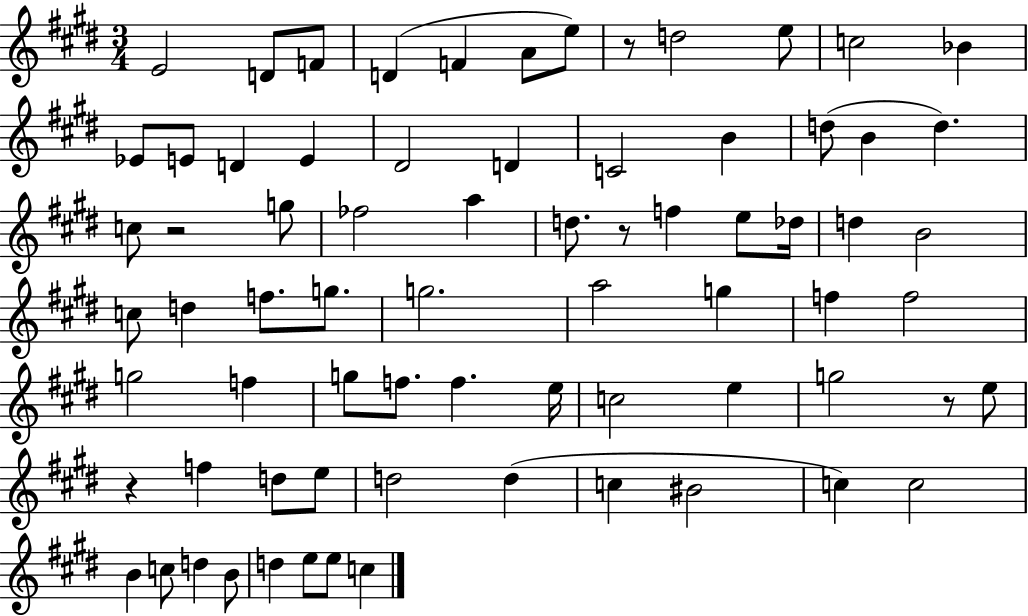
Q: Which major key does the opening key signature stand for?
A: E major